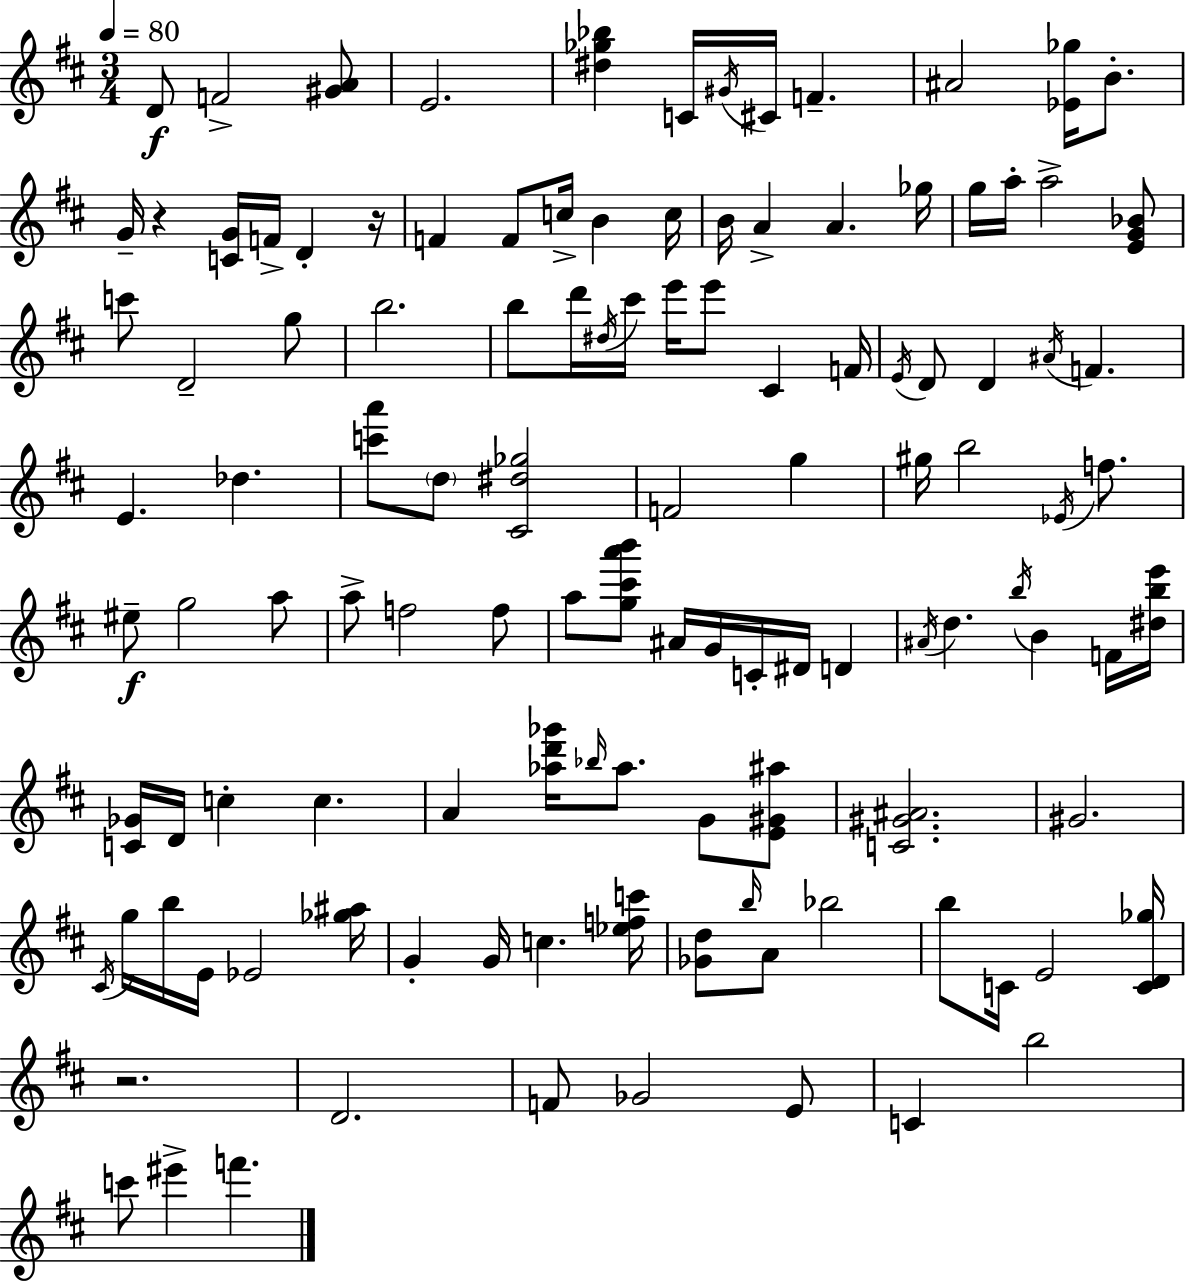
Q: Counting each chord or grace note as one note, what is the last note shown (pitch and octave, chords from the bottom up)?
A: F6